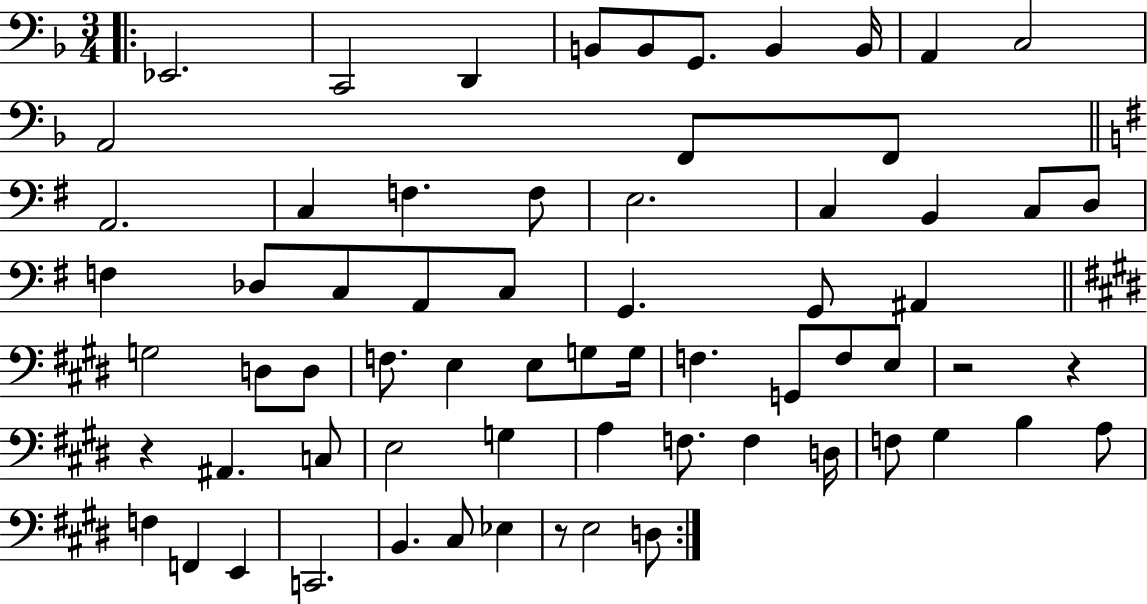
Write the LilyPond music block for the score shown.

{
  \clef bass
  \numericTimeSignature
  \time 3/4
  \key f \major
  \repeat volta 2 { \bar ".|:" ees,2. | c,2 d,4 | b,8 b,8 g,8. b,4 b,16 | a,4 c2 | \break a,2 f,8 f,8 | \bar "||" \break \key g \major a,2. | c4 f4. f8 | e2. | c4 b,4 c8 d8 | \break f4 des8 c8 a,8 c8 | g,4. g,8 ais,4 | \bar "||" \break \key e \major g2 d8 d8 | f8. e4 e8 g8 g16 | f4. g,8 f8 e8 | r2 r4 | \break r4 ais,4. c8 | e2 g4 | a4 f8. f4 d16 | f8 gis4 b4 a8 | \break f4 f,4 e,4 | c,2. | b,4. cis8 ees4 | r8 e2 d8 | \break }
}